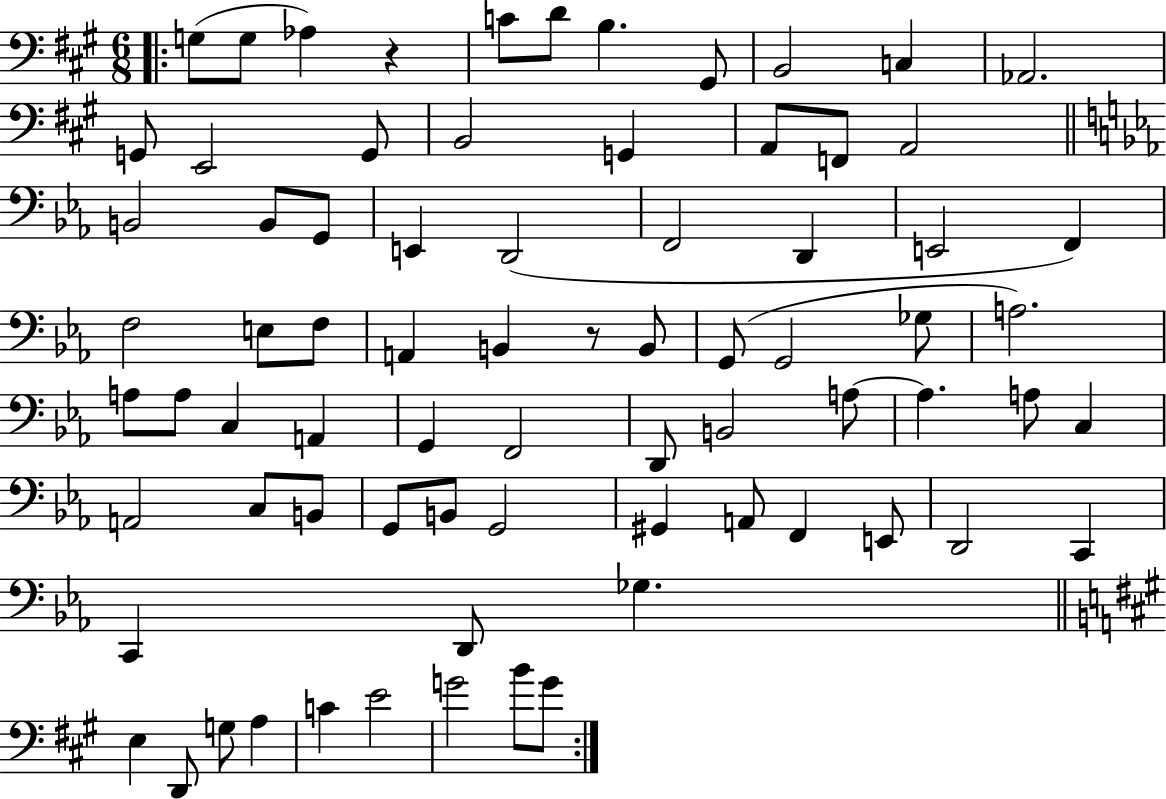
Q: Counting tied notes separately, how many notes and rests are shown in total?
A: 75